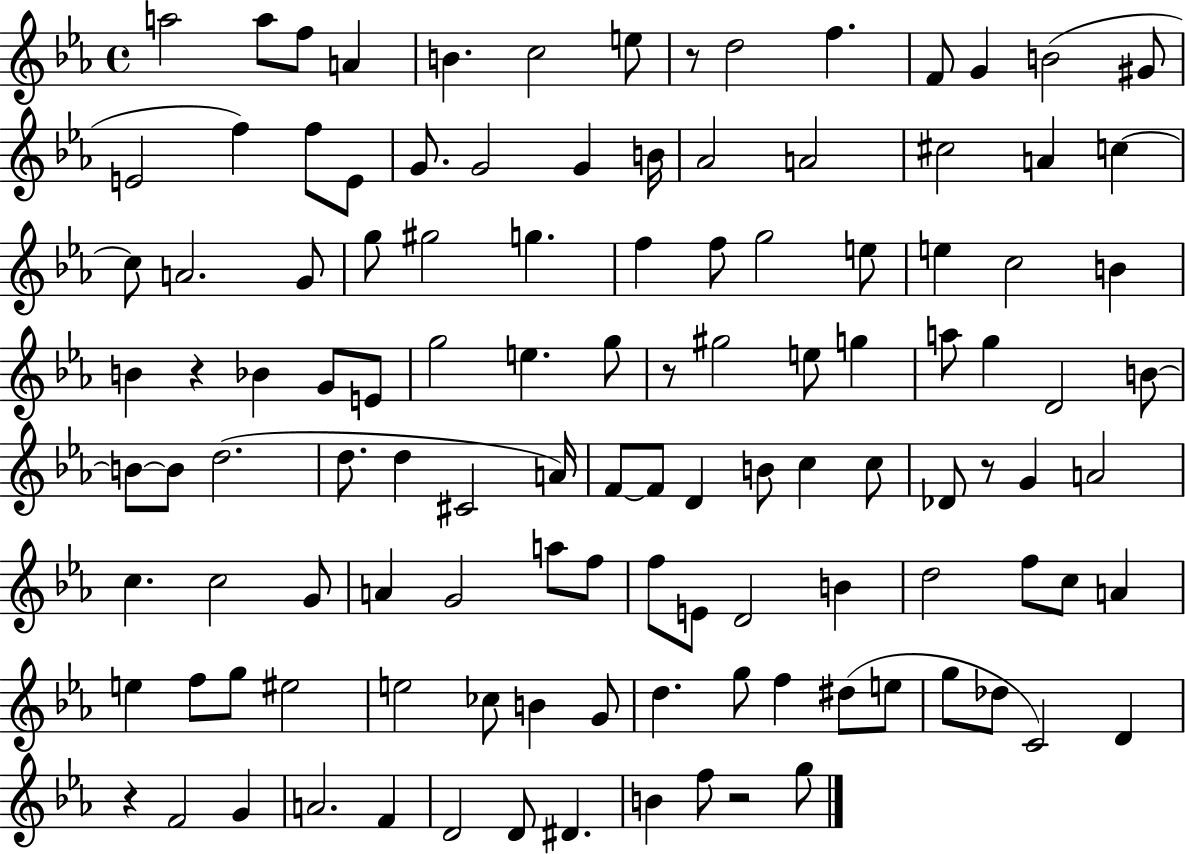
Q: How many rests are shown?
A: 6